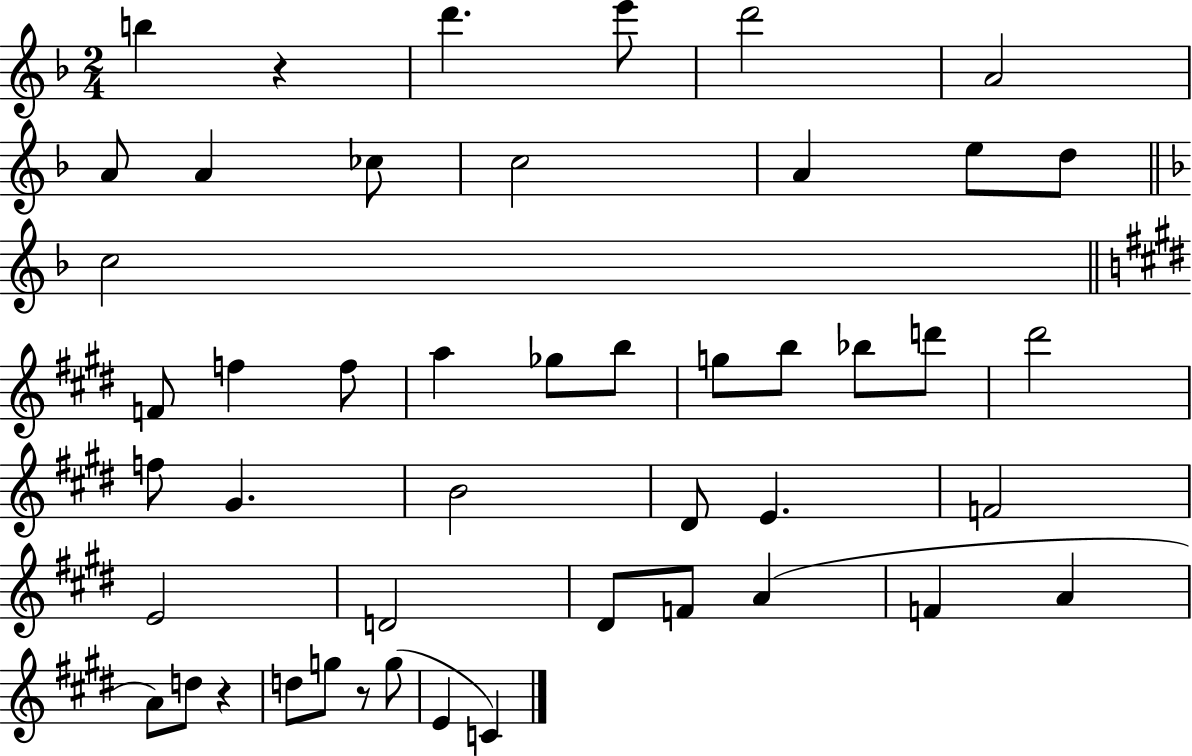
B5/q R/q D6/q. E6/e D6/h A4/h A4/e A4/q Cb5/e C5/h A4/q E5/e D5/e C5/h F4/e F5/q F5/e A5/q Gb5/e B5/e G5/e B5/e Bb5/e D6/e D#6/h F5/e G#4/q. B4/h D#4/e E4/q. F4/h E4/h D4/h D#4/e F4/e A4/q F4/q A4/q A4/e D5/e R/q D5/e G5/e R/e G5/e E4/q C4/q